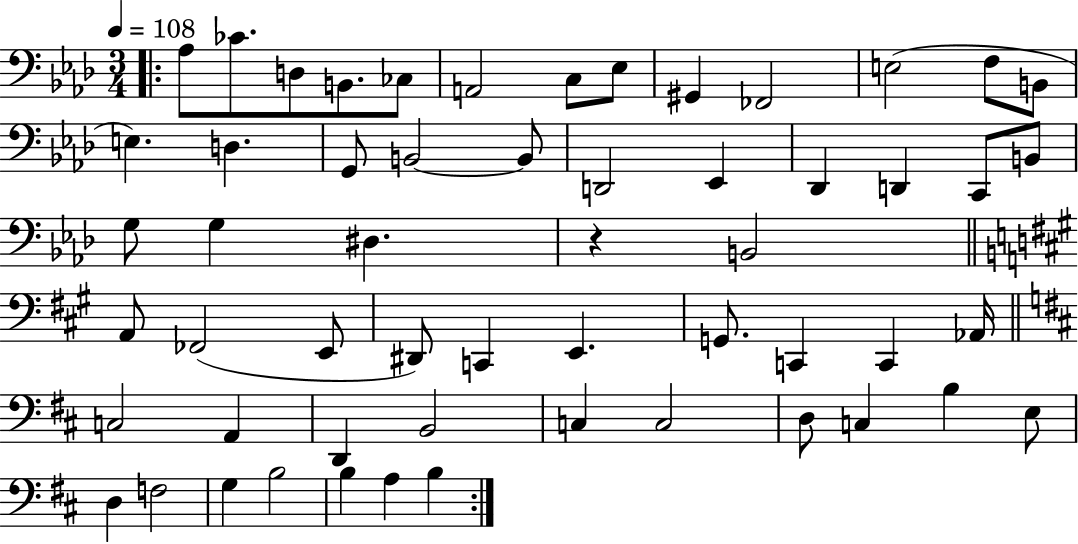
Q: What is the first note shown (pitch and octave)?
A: Ab3